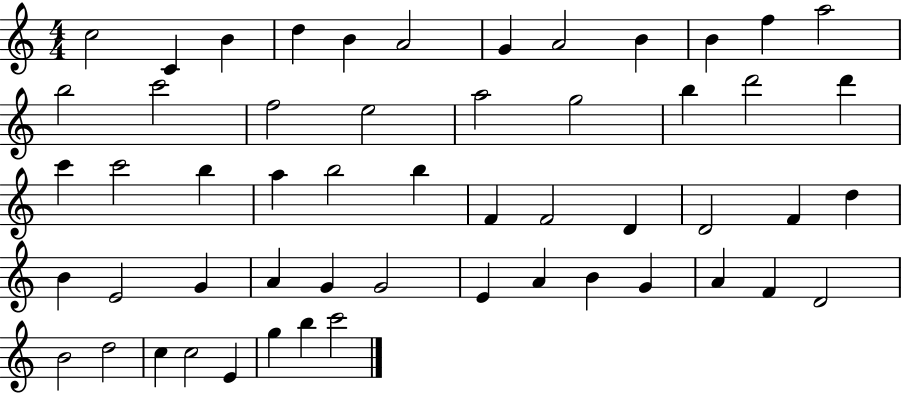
{
  \clef treble
  \numericTimeSignature
  \time 4/4
  \key c \major
  c''2 c'4 b'4 | d''4 b'4 a'2 | g'4 a'2 b'4 | b'4 f''4 a''2 | \break b''2 c'''2 | f''2 e''2 | a''2 g''2 | b''4 d'''2 d'''4 | \break c'''4 c'''2 b''4 | a''4 b''2 b''4 | f'4 f'2 d'4 | d'2 f'4 d''4 | \break b'4 e'2 g'4 | a'4 g'4 g'2 | e'4 a'4 b'4 g'4 | a'4 f'4 d'2 | \break b'2 d''2 | c''4 c''2 e'4 | g''4 b''4 c'''2 | \bar "|."
}